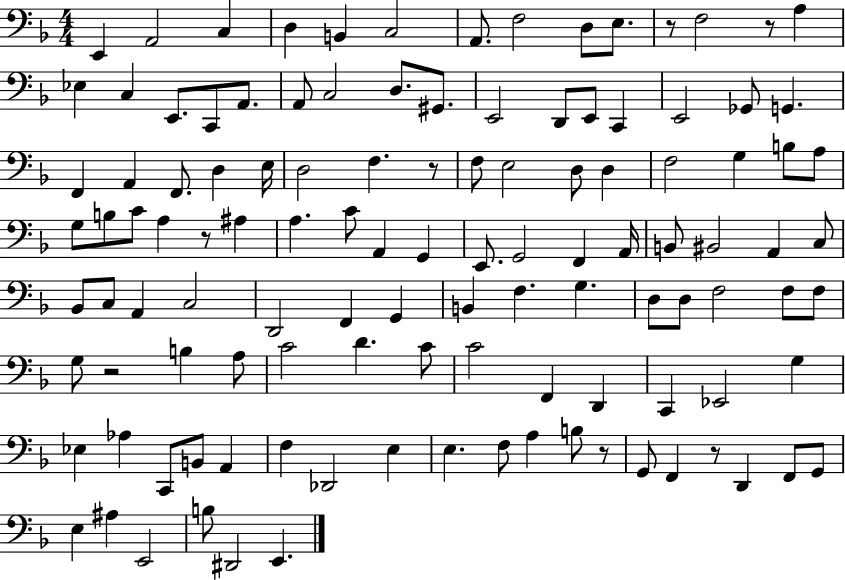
E2/q A2/h C3/q D3/q B2/q C3/h A2/e. F3/h D3/e E3/e. R/e F3/h R/e A3/q Eb3/q C3/q E2/e. C2/e A2/e. A2/e C3/h D3/e. G#2/e. E2/h D2/e E2/e C2/q E2/h Gb2/e G2/q. F2/q A2/q F2/e. D3/q E3/s D3/h F3/q. R/e F3/e E3/h D3/e D3/q F3/h G3/q B3/e A3/e G3/e B3/e C4/e A3/q R/e A#3/q A3/q. C4/e A2/q G2/q E2/e. G2/h F2/q A2/s B2/e B#2/h A2/q C3/e Bb2/e C3/e A2/q C3/h D2/h F2/q G2/q B2/q F3/q. G3/q. D3/e D3/e F3/h F3/e F3/e G3/e R/h B3/q A3/e C4/h D4/q. C4/e C4/h F2/q D2/q C2/q Eb2/h G3/q Eb3/q Ab3/q C2/e B2/e A2/q F3/q Db2/h E3/q E3/q. F3/e A3/q B3/e R/e G2/e F2/q R/e D2/q F2/e G2/e E3/q A#3/q E2/h B3/e D#2/h E2/q.